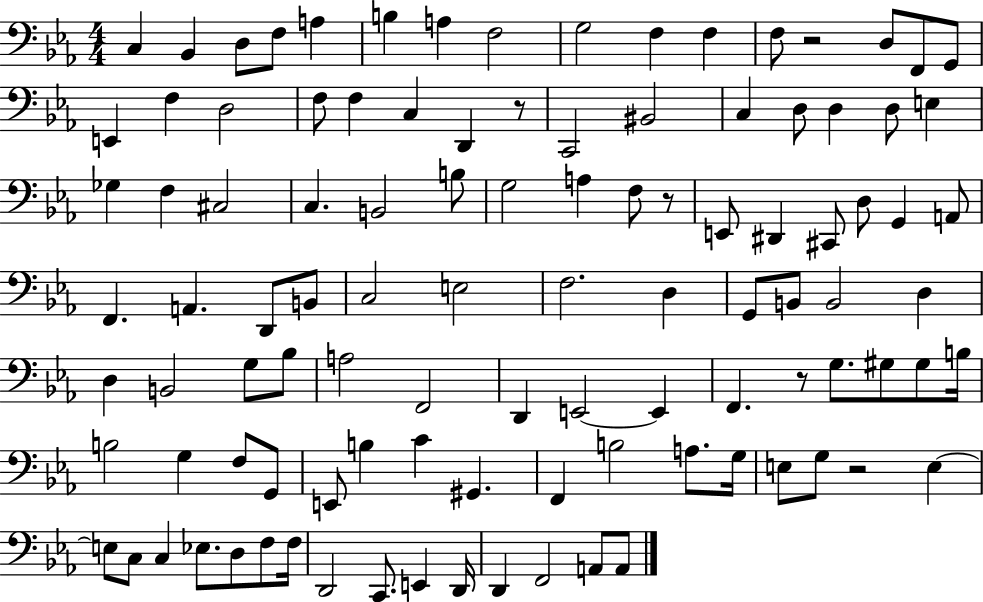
X:1
T:
M:4/4
L:1/8
K:Eb clef=bass
C,2 B,,2 D, F, =A,2 | =B,2 =A,2 F,4 | G,4 F,2 F,2 | F, z4 D, F,, G,, |
=E,,2 F,2 D,4 | F, F,2 C,2 D,,2 z | C,,4 ^B,,4 | C,2 D, D,2 D, =E,2 |
_G,2 F,2 ^C,4 | C,3 =B,,4 =B, | G,4 =A,2 F, z | =E,, ^D,,2 ^C,, =D, G,,2 =A,, |
F,,3 =A,,3 D,, =B,, | C,4 =E,4 | F,6 D,2 | G,, =B,, =B,,4 D,2 |
D,2 =B,,4 G, _B, | =A,4 F,,4 | D,,2 =E,,4- =E,,2 | F,,3 z G,3/2 ^G, ^G, =B,/2 |
=B,4 G,2 F, G,, | =E,, =B,2 C2 ^G,,3 | F,,2 =B,4 =A,3/2 G,/2 | =E, G, z4 =E,2- |
=E, C, C,2 _E,3/2 D, F, F,/2 | D,,4 C,,3/2 =E,,2 D,,/2 | D,,2 F,,4 =A,, =A,, |]